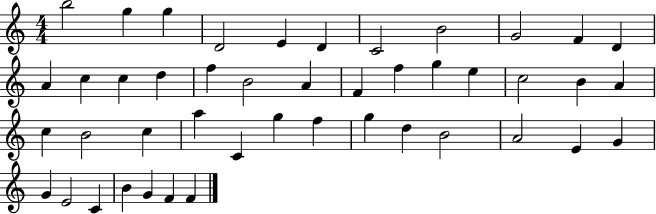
X:1
T:
M:4/4
L:1/8
K:C
b4 g2 g2 | D4 E2 D2 | C4 B4 | G4 F2 D2 |
A2 c2 c2 d2 | f2 B4 A2 | F2 f2 g2 e2 | c4 B2 A2 |
c2 B4 c2 | a2 C2 g2 f2 | g2 d2 B4 | A4 E2 G2 |
G2 E4 C2 | B2 G2 F2 F2 |]